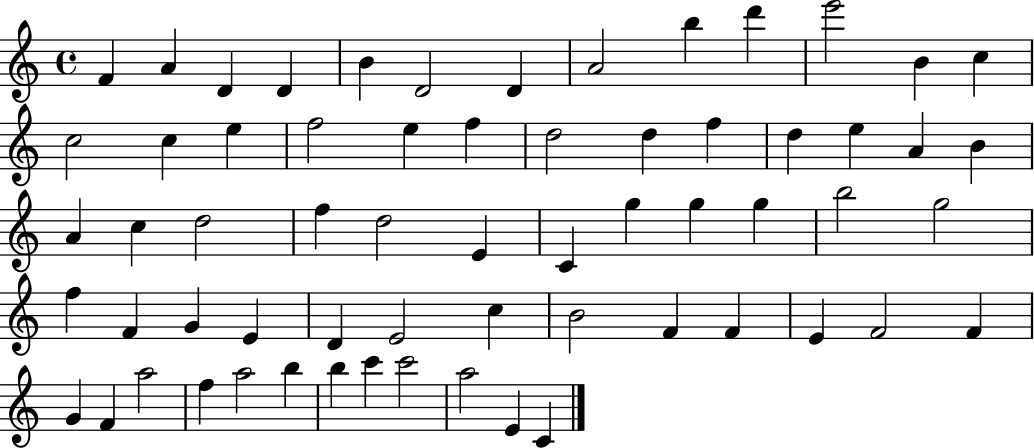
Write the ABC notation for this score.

X:1
T:
M:C
L:1/8
K:C
F2 A2 D2 D2 | B2 D4 D2 | A4 b2 d'2 | e'4 B2 c2 |
c4 c2 e2 | f4 e2 f2 | d4 d2 f2 | d2 e2 A2 B2 |
A2 c2 d4 | f2 d4 E2 | C2 g2 g2 g2 | b4 g4 |
f2 F2 G2 E2 | D2 E4 c2 | B4 F2 F2 | E2 F4 F2 |
G2 F2 a4 | f2 a4 b2 | b2 c'2 c'4 | a4 E2 C2 |]